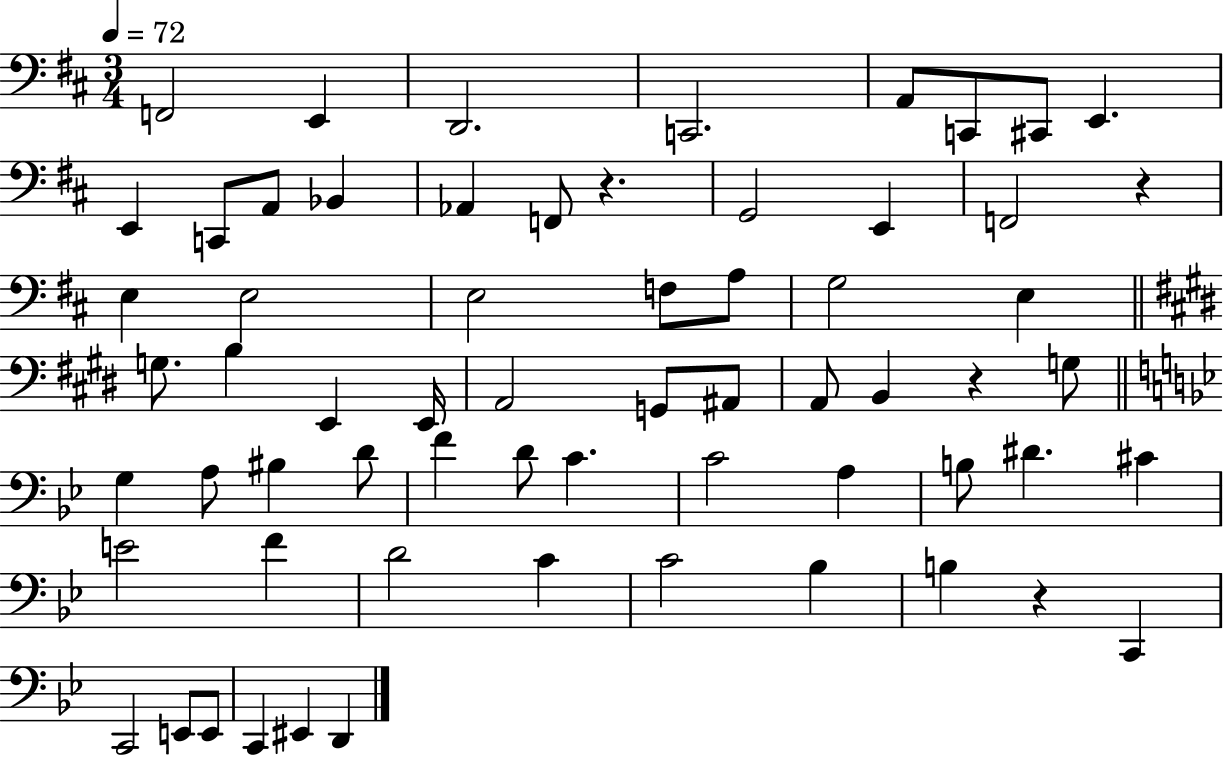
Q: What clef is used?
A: bass